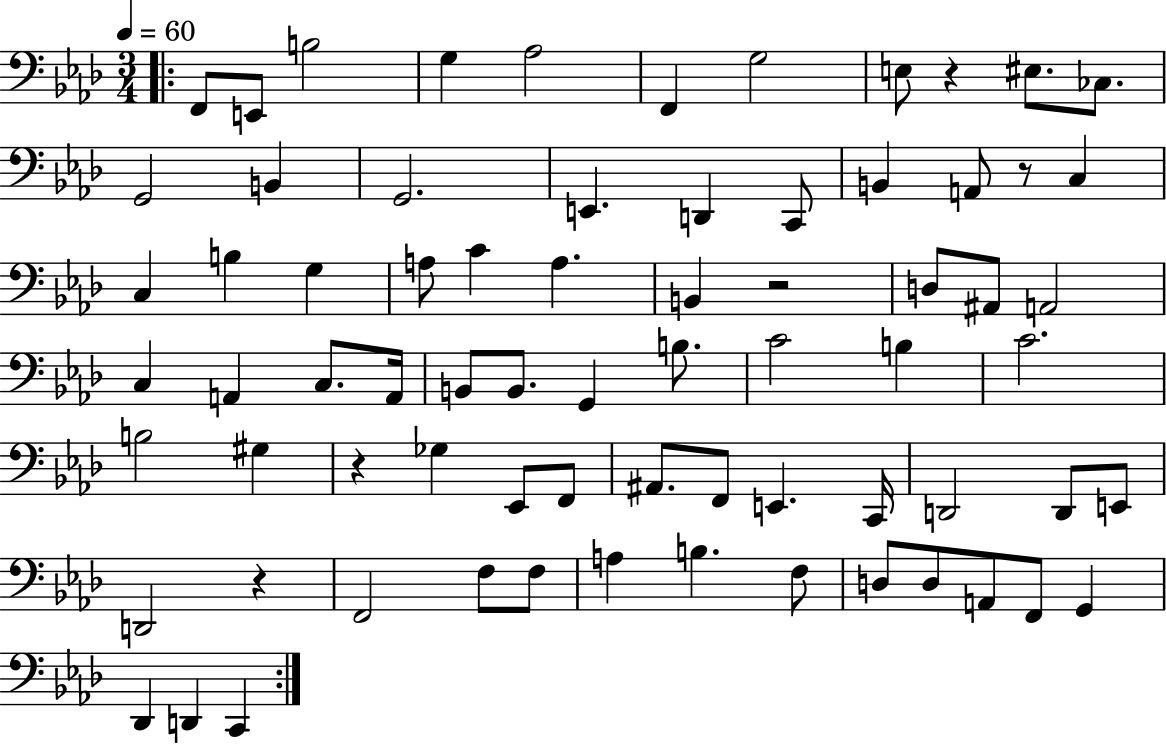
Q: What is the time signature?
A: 3/4